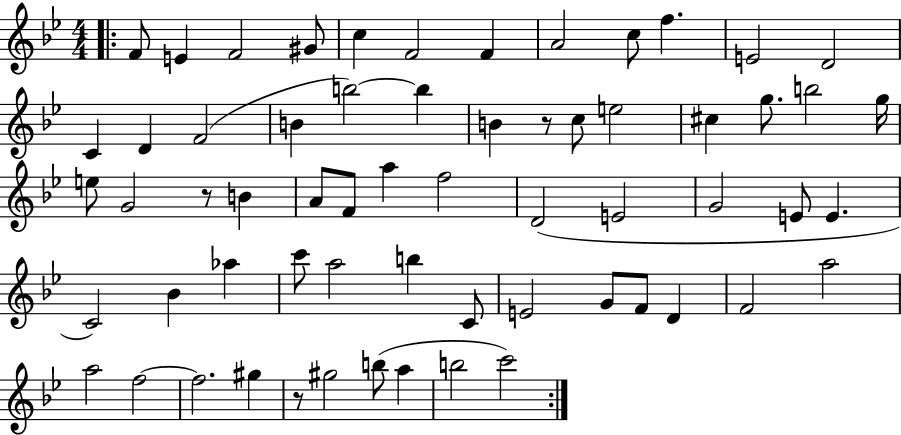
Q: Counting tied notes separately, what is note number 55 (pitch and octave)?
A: G#5